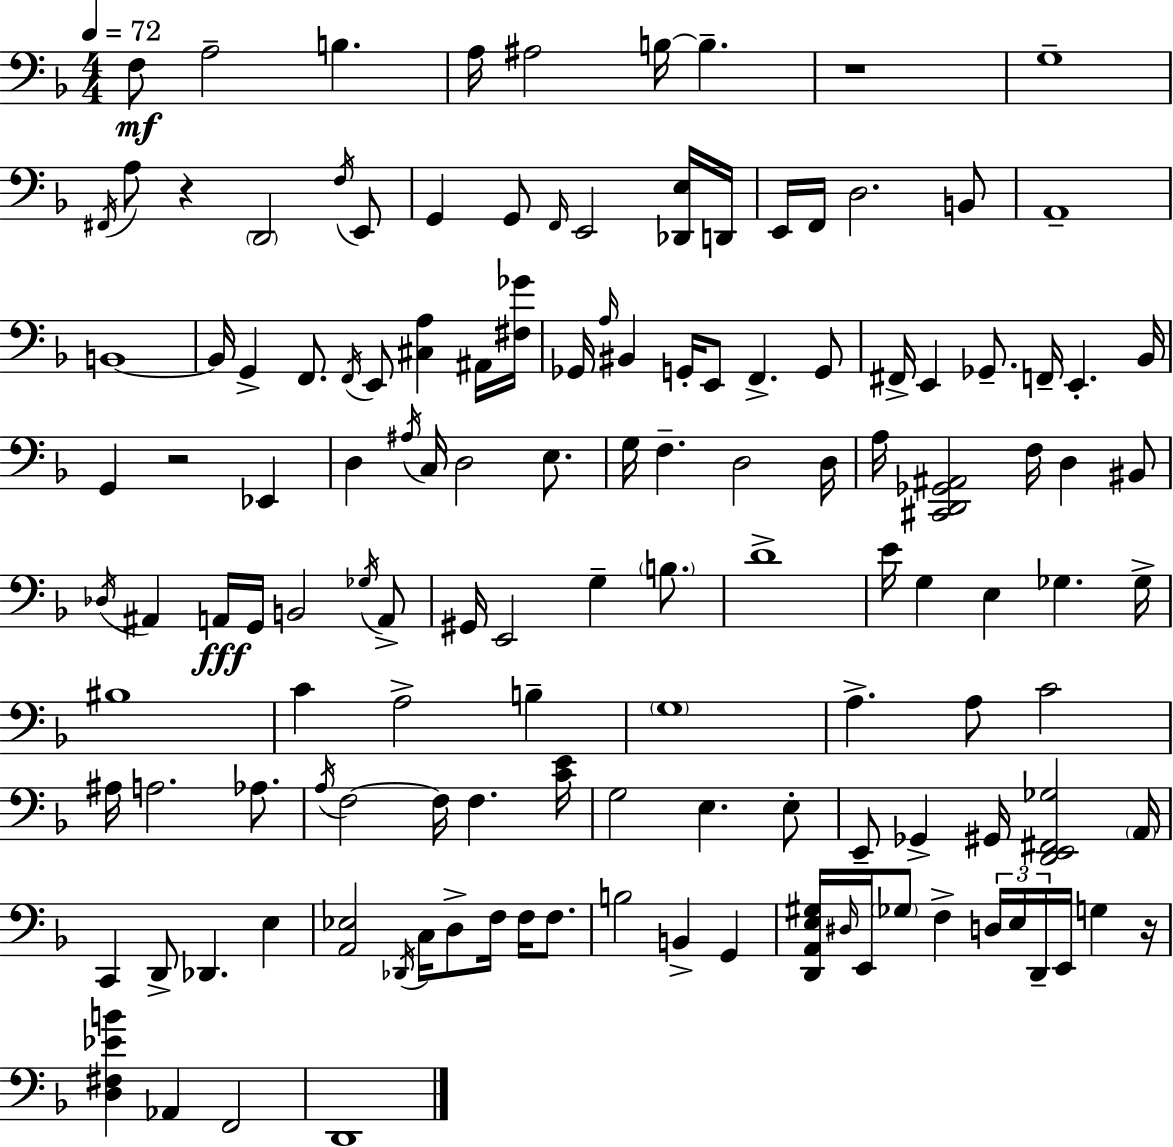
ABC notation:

X:1
T:
M:4/4
L:1/8
Q:1/4=72
K:F clef=bass
!mf!F, !tenuto!A,4 =B,3 | A,/2 ^A,4 =B,/2- !tenuto!=B,3 | z8 | !tenuto!G,8 |
{/^F,,/2} A, z2 D,,4 {/=F,/2} E,, | G,,2 G,, {F,,/2} E,,4 [_D,,E,]/2 =D,,/2 | E,,/2 F,,/2 D,6 =B,, | !tenuto!A,,8 |
=B,,8- | =B,,/2 !accent!G,,2 F,,3/2 {/F,,/2} E,, [^C,A,]2 ^A,,/2 [^F,_G]/2 | _G,,/2 {A,/2} ^B,,2 .=G,,/2 E,, !accent!F,,3 =G,, | !accent!^F,,/2 E,,2 !tenuto!_G,,3/2 !tenuto!=F,,/2 .E,,3 B,,/2 |
G,,2 z4 _E,,2 | D,2 {/^A,/2} C,/2 D,4 E,3/2 | G,/2 !tenuto!F,3 D,4 D,/2 | A,/2 [^C,,D,,_G,,^A,,]4 F,/2 D,2 ^B,, |
{/_D,/2} ^A,,2 !fff!=A,,/2 G,,/2 =B,,4 {/_G,/2} !accent!=A,, | ^G,,/2 E,,4 !tenuto!=G,2 =B,3/2 | !accent!D8 | E/2 G,2 E,2 _G,3 !accent!_G,/2 |
^B,8 | C2 !accent!A,4 !tenuto!=B,2 | G,8 | !accent!A,3 A, C4 |
^A,/2 =A,6 _A,3/2 | {/A,/2} F,4- F,/2 F,3 [CE]/2 | G,4 E,3 .E, | !tenuto!E,, !accent!_G,,2 ^G,,/2 [D,,E,,^F,,_G,]4 A,,/2 |
C,,2 !accent!D,, _D,,3 E,2 | [A,,_E,]4 {/_D,,/2} C,/2 !accent!=D, F,/2 F,/2 F,3/2 | =B,4 !accent!=B,,2 G,,2 | [D,,A,,E,^G,]/2 {^D,/2} E,,/2 _G, !accent!F,2 (3=D,/2 E,/2 !tenuto!=D,,/2 E,,/2 =G,2 z/2 |
[D,^F,_E=B]2 _A,,2 =F,,4 | D,,8 |]